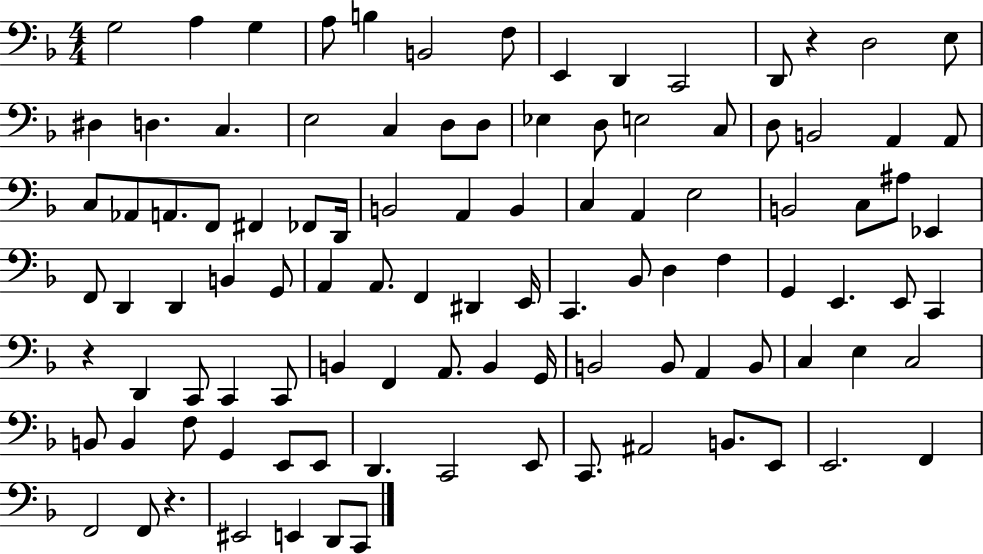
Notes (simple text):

G3/h A3/q G3/q A3/e B3/q B2/h F3/e E2/q D2/q C2/h D2/e R/q D3/h E3/e D#3/q D3/q. C3/q. E3/h C3/q D3/e D3/e Eb3/q D3/e E3/h C3/e D3/e B2/h A2/q A2/e C3/e Ab2/e A2/e. F2/e F#2/q Fb2/e D2/s B2/h A2/q B2/q C3/q A2/q E3/h B2/h C3/e A#3/e Eb2/q F2/e D2/q D2/q B2/q G2/e A2/q A2/e. F2/q D#2/q E2/s C2/q. Bb2/e D3/q F3/q G2/q E2/q. E2/e C2/q R/q D2/q C2/e C2/q C2/e B2/q F2/q A2/e. B2/q G2/s B2/h B2/e A2/q B2/e C3/q E3/q C3/h B2/e B2/q F3/e G2/q E2/e E2/e D2/q. C2/h E2/e C2/e. A#2/h B2/e. E2/e E2/h. F2/q F2/h F2/e R/q. E#2/h E2/q D2/e C2/e